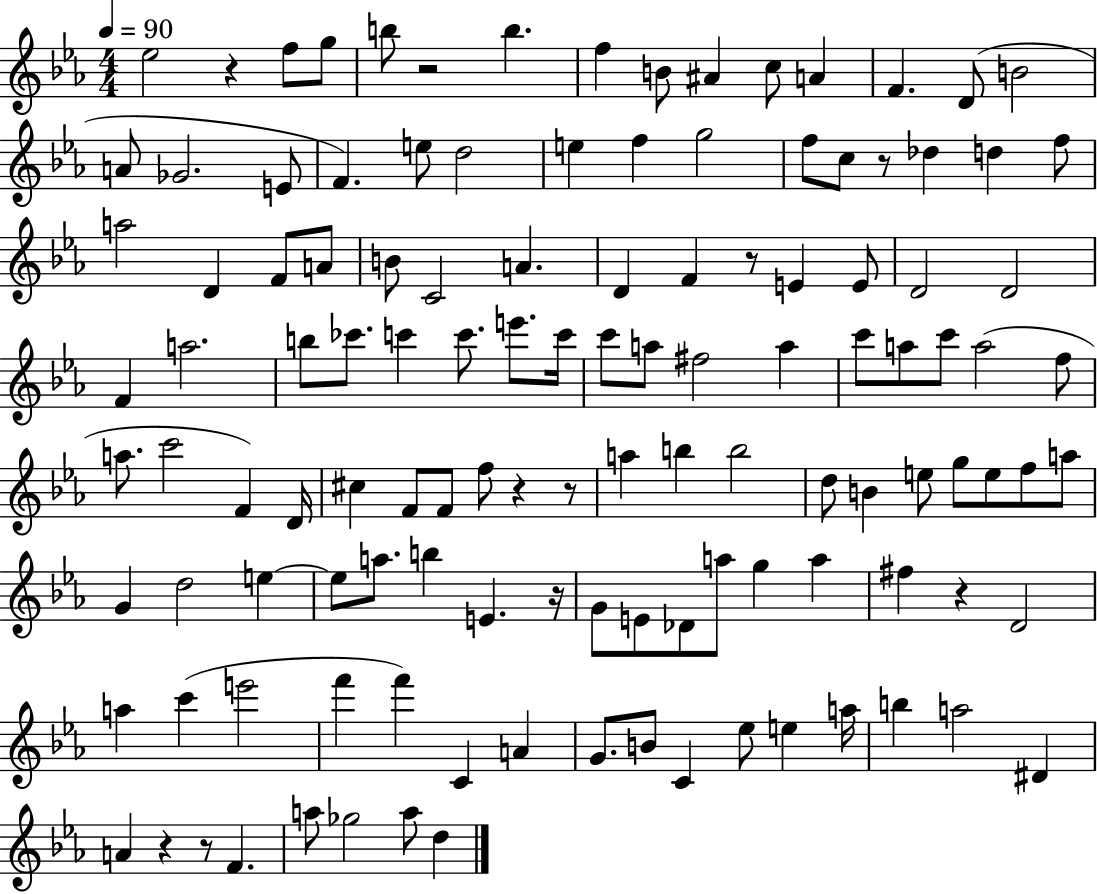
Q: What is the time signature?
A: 4/4